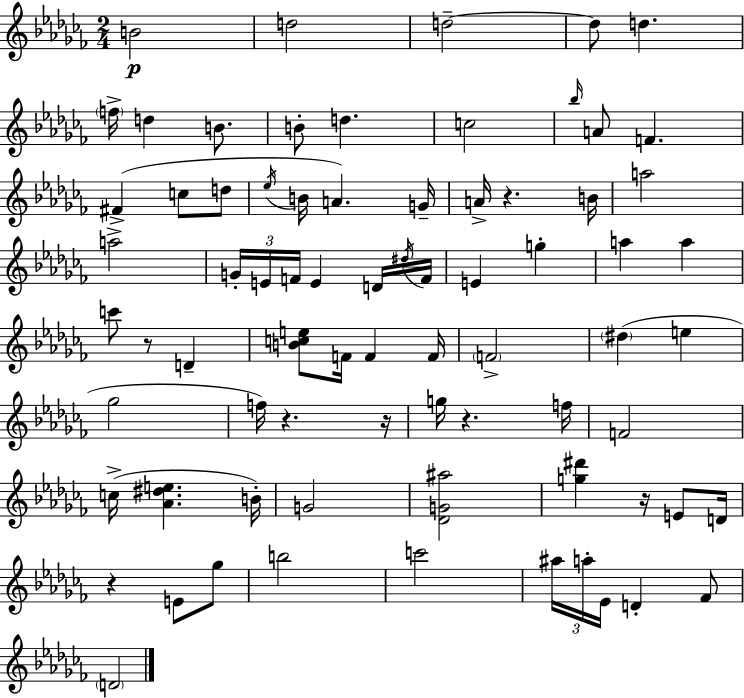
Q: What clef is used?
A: treble